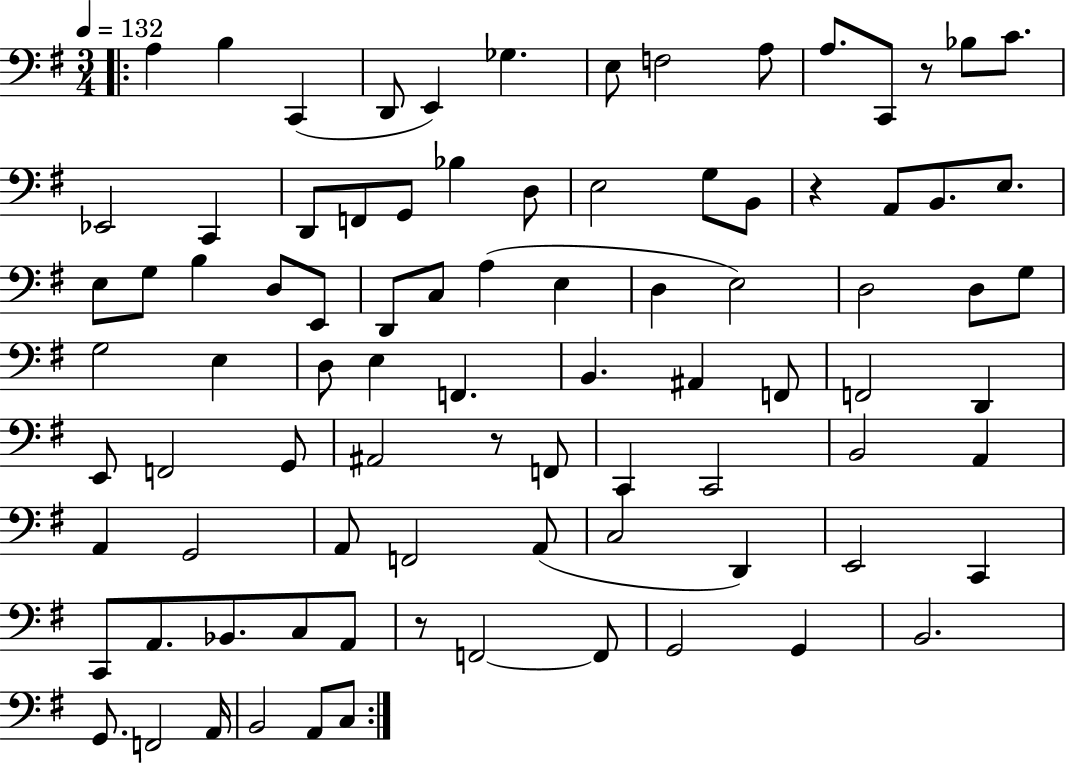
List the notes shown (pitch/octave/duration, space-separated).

A3/q B3/q C2/q D2/e E2/q Gb3/q. E3/e F3/h A3/e A3/e. C2/e R/e Bb3/e C4/e. Eb2/h C2/q D2/e F2/e G2/e Bb3/q D3/e E3/h G3/e B2/e R/q A2/e B2/e. E3/e. E3/e G3/e B3/q D3/e E2/e D2/e C3/e A3/q E3/q D3/q E3/h D3/h D3/e G3/e G3/h E3/q D3/e E3/q F2/q. B2/q. A#2/q F2/e F2/h D2/q E2/e F2/h G2/e A#2/h R/e F2/e C2/q C2/h B2/h A2/q A2/q G2/h A2/e F2/h A2/e C3/h D2/q E2/h C2/q C2/e A2/e. Bb2/e. C3/e A2/e R/e F2/h F2/e G2/h G2/q B2/h. G2/e. F2/h A2/s B2/h A2/e C3/e